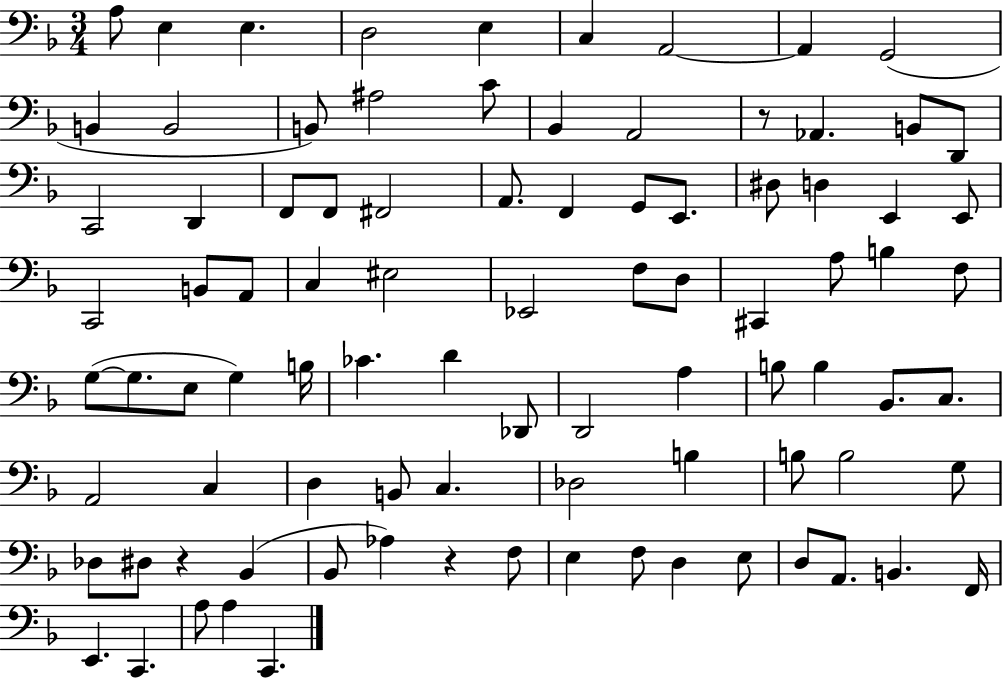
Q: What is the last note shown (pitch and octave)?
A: C2